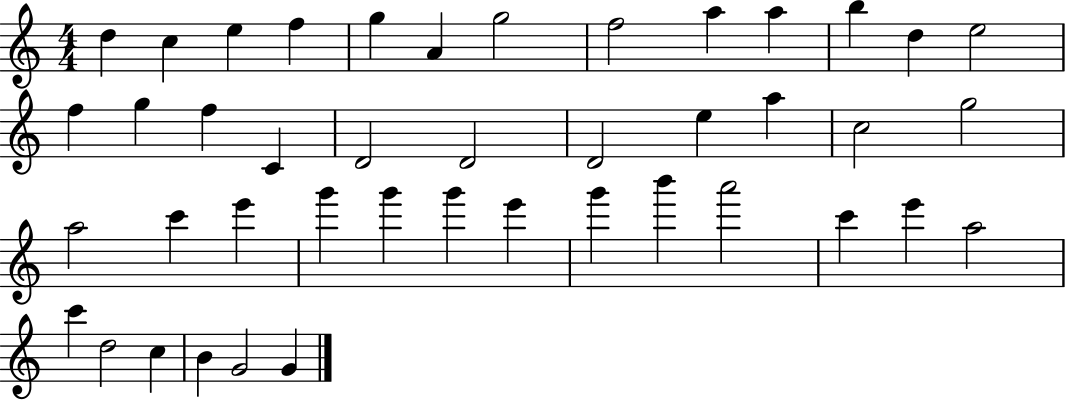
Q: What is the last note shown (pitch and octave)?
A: G4